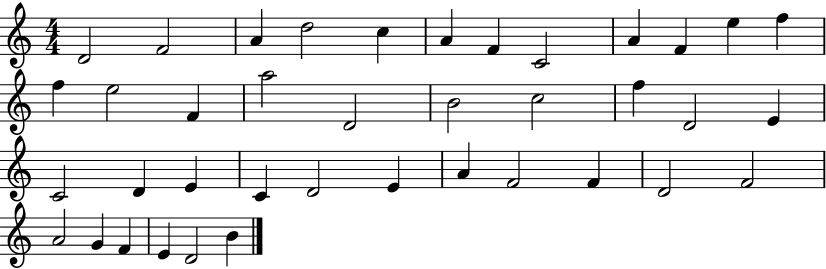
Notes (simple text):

D4/h F4/h A4/q D5/h C5/q A4/q F4/q C4/h A4/q F4/q E5/q F5/q F5/q E5/h F4/q A5/h D4/h B4/h C5/h F5/q D4/h E4/q C4/h D4/q E4/q C4/q D4/h E4/q A4/q F4/h F4/q D4/h F4/h A4/h G4/q F4/q E4/q D4/h B4/q